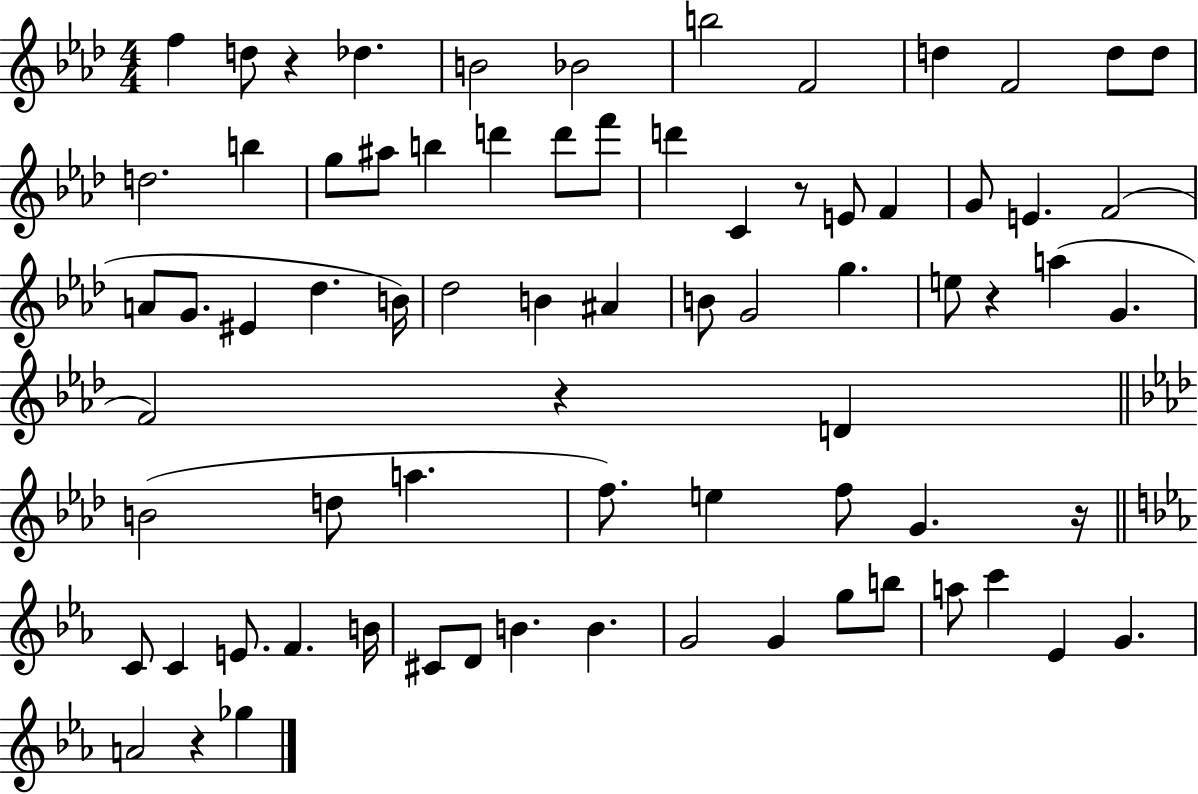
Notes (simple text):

F5/q D5/e R/q Db5/q. B4/h Bb4/h B5/h F4/h D5/q F4/h D5/e D5/e D5/h. B5/q G5/e A#5/e B5/q D6/q D6/e F6/e D6/q C4/q R/e E4/e F4/q G4/e E4/q. F4/h A4/e G4/e. E#4/q Db5/q. B4/s Db5/h B4/q A#4/q B4/e G4/h G5/q. E5/e R/q A5/q G4/q. F4/h R/q D4/q B4/h D5/e A5/q. F5/e. E5/q F5/e G4/q. R/s C4/e C4/q E4/e. F4/q. B4/s C#4/e D4/e B4/q. B4/q. G4/h G4/q G5/e B5/e A5/e C6/q Eb4/q G4/q. A4/h R/q Gb5/q